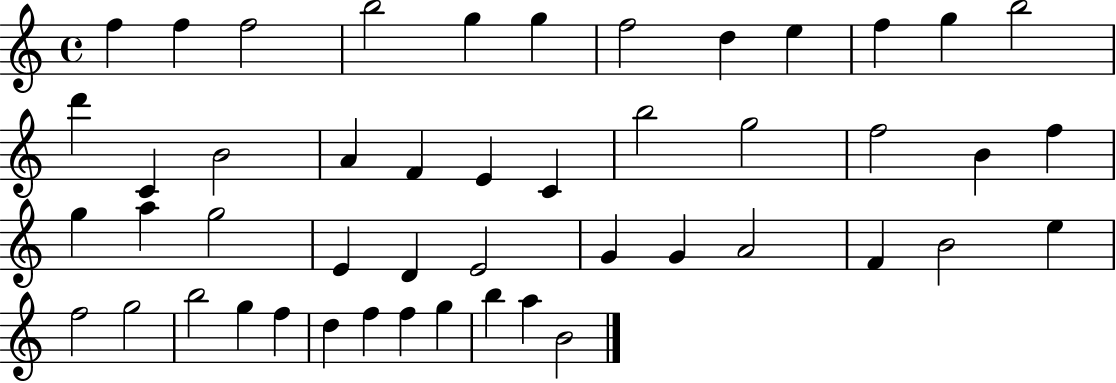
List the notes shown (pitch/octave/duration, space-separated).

F5/q F5/q F5/h B5/h G5/q G5/q F5/h D5/q E5/q F5/q G5/q B5/h D6/q C4/q B4/h A4/q F4/q E4/q C4/q B5/h G5/h F5/h B4/q F5/q G5/q A5/q G5/h E4/q D4/q E4/h G4/q G4/q A4/h F4/q B4/h E5/q F5/h G5/h B5/h G5/q F5/q D5/q F5/q F5/q G5/q B5/q A5/q B4/h